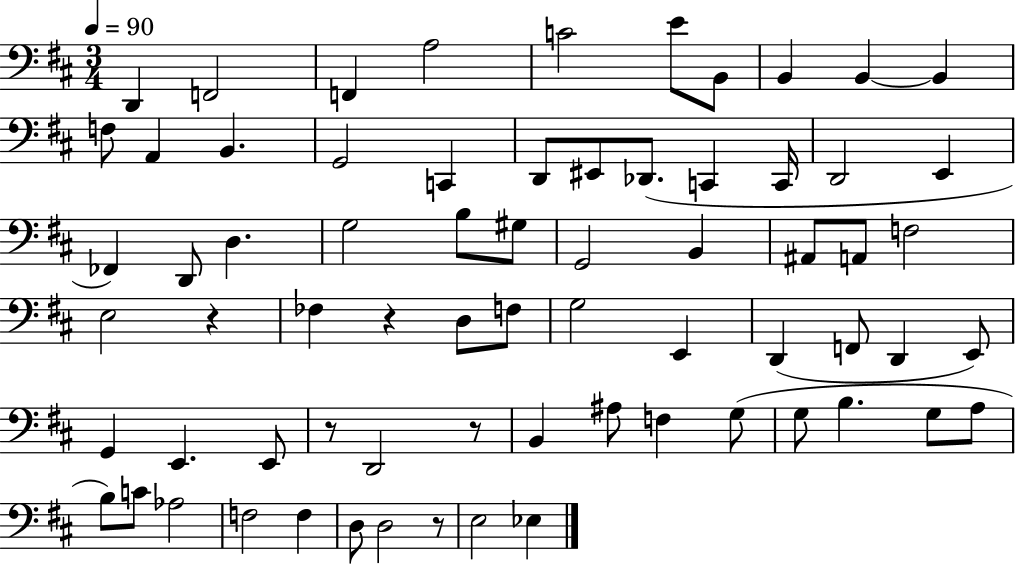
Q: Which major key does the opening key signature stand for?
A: D major